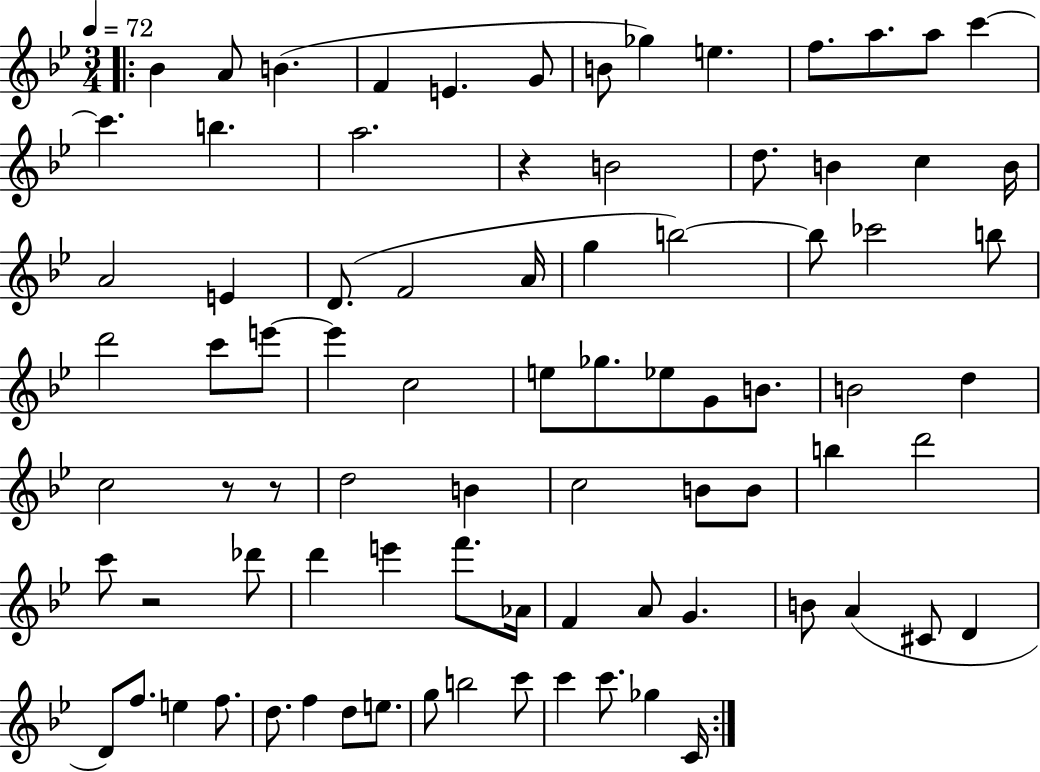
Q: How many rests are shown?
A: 4